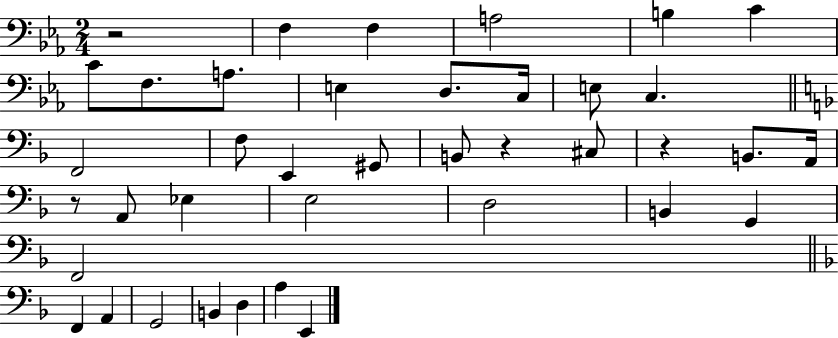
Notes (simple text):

R/h F3/q F3/q A3/h B3/q C4/q C4/e F3/e. A3/e. E3/q D3/e. C3/s E3/e C3/q. F2/h F3/e E2/q G#2/e B2/e R/q C#3/e R/q B2/e. A2/s R/e A2/e Eb3/q E3/h D3/h B2/q G2/q F2/h F2/q A2/q G2/h B2/q D3/q A3/q E2/q